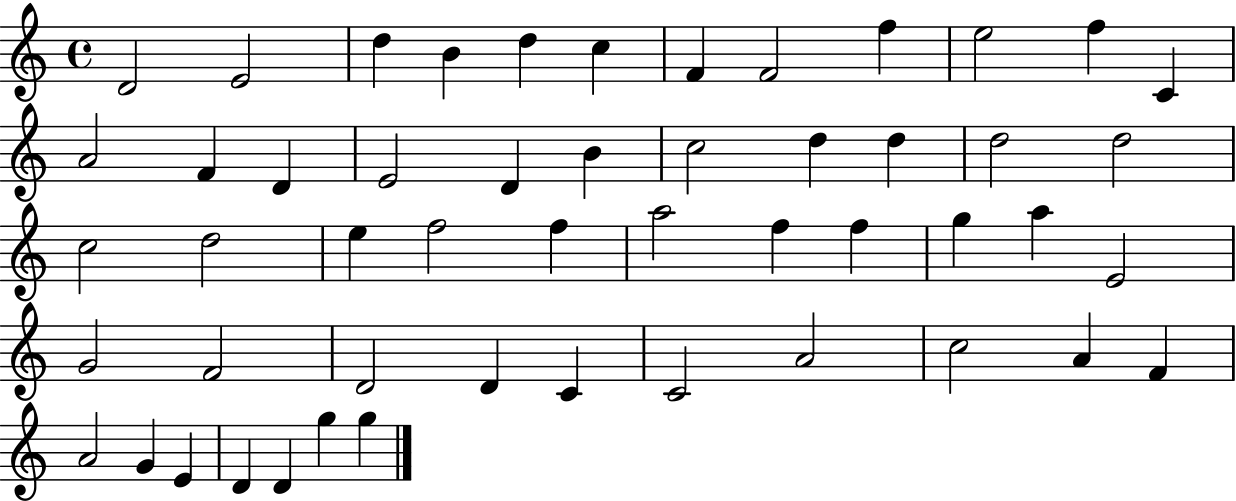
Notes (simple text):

D4/h E4/h D5/q B4/q D5/q C5/q F4/q F4/h F5/q E5/h F5/q C4/q A4/h F4/q D4/q E4/h D4/q B4/q C5/h D5/q D5/q D5/h D5/h C5/h D5/h E5/q F5/h F5/q A5/h F5/q F5/q G5/q A5/q E4/h G4/h F4/h D4/h D4/q C4/q C4/h A4/h C5/h A4/q F4/q A4/h G4/q E4/q D4/q D4/q G5/q G5/q